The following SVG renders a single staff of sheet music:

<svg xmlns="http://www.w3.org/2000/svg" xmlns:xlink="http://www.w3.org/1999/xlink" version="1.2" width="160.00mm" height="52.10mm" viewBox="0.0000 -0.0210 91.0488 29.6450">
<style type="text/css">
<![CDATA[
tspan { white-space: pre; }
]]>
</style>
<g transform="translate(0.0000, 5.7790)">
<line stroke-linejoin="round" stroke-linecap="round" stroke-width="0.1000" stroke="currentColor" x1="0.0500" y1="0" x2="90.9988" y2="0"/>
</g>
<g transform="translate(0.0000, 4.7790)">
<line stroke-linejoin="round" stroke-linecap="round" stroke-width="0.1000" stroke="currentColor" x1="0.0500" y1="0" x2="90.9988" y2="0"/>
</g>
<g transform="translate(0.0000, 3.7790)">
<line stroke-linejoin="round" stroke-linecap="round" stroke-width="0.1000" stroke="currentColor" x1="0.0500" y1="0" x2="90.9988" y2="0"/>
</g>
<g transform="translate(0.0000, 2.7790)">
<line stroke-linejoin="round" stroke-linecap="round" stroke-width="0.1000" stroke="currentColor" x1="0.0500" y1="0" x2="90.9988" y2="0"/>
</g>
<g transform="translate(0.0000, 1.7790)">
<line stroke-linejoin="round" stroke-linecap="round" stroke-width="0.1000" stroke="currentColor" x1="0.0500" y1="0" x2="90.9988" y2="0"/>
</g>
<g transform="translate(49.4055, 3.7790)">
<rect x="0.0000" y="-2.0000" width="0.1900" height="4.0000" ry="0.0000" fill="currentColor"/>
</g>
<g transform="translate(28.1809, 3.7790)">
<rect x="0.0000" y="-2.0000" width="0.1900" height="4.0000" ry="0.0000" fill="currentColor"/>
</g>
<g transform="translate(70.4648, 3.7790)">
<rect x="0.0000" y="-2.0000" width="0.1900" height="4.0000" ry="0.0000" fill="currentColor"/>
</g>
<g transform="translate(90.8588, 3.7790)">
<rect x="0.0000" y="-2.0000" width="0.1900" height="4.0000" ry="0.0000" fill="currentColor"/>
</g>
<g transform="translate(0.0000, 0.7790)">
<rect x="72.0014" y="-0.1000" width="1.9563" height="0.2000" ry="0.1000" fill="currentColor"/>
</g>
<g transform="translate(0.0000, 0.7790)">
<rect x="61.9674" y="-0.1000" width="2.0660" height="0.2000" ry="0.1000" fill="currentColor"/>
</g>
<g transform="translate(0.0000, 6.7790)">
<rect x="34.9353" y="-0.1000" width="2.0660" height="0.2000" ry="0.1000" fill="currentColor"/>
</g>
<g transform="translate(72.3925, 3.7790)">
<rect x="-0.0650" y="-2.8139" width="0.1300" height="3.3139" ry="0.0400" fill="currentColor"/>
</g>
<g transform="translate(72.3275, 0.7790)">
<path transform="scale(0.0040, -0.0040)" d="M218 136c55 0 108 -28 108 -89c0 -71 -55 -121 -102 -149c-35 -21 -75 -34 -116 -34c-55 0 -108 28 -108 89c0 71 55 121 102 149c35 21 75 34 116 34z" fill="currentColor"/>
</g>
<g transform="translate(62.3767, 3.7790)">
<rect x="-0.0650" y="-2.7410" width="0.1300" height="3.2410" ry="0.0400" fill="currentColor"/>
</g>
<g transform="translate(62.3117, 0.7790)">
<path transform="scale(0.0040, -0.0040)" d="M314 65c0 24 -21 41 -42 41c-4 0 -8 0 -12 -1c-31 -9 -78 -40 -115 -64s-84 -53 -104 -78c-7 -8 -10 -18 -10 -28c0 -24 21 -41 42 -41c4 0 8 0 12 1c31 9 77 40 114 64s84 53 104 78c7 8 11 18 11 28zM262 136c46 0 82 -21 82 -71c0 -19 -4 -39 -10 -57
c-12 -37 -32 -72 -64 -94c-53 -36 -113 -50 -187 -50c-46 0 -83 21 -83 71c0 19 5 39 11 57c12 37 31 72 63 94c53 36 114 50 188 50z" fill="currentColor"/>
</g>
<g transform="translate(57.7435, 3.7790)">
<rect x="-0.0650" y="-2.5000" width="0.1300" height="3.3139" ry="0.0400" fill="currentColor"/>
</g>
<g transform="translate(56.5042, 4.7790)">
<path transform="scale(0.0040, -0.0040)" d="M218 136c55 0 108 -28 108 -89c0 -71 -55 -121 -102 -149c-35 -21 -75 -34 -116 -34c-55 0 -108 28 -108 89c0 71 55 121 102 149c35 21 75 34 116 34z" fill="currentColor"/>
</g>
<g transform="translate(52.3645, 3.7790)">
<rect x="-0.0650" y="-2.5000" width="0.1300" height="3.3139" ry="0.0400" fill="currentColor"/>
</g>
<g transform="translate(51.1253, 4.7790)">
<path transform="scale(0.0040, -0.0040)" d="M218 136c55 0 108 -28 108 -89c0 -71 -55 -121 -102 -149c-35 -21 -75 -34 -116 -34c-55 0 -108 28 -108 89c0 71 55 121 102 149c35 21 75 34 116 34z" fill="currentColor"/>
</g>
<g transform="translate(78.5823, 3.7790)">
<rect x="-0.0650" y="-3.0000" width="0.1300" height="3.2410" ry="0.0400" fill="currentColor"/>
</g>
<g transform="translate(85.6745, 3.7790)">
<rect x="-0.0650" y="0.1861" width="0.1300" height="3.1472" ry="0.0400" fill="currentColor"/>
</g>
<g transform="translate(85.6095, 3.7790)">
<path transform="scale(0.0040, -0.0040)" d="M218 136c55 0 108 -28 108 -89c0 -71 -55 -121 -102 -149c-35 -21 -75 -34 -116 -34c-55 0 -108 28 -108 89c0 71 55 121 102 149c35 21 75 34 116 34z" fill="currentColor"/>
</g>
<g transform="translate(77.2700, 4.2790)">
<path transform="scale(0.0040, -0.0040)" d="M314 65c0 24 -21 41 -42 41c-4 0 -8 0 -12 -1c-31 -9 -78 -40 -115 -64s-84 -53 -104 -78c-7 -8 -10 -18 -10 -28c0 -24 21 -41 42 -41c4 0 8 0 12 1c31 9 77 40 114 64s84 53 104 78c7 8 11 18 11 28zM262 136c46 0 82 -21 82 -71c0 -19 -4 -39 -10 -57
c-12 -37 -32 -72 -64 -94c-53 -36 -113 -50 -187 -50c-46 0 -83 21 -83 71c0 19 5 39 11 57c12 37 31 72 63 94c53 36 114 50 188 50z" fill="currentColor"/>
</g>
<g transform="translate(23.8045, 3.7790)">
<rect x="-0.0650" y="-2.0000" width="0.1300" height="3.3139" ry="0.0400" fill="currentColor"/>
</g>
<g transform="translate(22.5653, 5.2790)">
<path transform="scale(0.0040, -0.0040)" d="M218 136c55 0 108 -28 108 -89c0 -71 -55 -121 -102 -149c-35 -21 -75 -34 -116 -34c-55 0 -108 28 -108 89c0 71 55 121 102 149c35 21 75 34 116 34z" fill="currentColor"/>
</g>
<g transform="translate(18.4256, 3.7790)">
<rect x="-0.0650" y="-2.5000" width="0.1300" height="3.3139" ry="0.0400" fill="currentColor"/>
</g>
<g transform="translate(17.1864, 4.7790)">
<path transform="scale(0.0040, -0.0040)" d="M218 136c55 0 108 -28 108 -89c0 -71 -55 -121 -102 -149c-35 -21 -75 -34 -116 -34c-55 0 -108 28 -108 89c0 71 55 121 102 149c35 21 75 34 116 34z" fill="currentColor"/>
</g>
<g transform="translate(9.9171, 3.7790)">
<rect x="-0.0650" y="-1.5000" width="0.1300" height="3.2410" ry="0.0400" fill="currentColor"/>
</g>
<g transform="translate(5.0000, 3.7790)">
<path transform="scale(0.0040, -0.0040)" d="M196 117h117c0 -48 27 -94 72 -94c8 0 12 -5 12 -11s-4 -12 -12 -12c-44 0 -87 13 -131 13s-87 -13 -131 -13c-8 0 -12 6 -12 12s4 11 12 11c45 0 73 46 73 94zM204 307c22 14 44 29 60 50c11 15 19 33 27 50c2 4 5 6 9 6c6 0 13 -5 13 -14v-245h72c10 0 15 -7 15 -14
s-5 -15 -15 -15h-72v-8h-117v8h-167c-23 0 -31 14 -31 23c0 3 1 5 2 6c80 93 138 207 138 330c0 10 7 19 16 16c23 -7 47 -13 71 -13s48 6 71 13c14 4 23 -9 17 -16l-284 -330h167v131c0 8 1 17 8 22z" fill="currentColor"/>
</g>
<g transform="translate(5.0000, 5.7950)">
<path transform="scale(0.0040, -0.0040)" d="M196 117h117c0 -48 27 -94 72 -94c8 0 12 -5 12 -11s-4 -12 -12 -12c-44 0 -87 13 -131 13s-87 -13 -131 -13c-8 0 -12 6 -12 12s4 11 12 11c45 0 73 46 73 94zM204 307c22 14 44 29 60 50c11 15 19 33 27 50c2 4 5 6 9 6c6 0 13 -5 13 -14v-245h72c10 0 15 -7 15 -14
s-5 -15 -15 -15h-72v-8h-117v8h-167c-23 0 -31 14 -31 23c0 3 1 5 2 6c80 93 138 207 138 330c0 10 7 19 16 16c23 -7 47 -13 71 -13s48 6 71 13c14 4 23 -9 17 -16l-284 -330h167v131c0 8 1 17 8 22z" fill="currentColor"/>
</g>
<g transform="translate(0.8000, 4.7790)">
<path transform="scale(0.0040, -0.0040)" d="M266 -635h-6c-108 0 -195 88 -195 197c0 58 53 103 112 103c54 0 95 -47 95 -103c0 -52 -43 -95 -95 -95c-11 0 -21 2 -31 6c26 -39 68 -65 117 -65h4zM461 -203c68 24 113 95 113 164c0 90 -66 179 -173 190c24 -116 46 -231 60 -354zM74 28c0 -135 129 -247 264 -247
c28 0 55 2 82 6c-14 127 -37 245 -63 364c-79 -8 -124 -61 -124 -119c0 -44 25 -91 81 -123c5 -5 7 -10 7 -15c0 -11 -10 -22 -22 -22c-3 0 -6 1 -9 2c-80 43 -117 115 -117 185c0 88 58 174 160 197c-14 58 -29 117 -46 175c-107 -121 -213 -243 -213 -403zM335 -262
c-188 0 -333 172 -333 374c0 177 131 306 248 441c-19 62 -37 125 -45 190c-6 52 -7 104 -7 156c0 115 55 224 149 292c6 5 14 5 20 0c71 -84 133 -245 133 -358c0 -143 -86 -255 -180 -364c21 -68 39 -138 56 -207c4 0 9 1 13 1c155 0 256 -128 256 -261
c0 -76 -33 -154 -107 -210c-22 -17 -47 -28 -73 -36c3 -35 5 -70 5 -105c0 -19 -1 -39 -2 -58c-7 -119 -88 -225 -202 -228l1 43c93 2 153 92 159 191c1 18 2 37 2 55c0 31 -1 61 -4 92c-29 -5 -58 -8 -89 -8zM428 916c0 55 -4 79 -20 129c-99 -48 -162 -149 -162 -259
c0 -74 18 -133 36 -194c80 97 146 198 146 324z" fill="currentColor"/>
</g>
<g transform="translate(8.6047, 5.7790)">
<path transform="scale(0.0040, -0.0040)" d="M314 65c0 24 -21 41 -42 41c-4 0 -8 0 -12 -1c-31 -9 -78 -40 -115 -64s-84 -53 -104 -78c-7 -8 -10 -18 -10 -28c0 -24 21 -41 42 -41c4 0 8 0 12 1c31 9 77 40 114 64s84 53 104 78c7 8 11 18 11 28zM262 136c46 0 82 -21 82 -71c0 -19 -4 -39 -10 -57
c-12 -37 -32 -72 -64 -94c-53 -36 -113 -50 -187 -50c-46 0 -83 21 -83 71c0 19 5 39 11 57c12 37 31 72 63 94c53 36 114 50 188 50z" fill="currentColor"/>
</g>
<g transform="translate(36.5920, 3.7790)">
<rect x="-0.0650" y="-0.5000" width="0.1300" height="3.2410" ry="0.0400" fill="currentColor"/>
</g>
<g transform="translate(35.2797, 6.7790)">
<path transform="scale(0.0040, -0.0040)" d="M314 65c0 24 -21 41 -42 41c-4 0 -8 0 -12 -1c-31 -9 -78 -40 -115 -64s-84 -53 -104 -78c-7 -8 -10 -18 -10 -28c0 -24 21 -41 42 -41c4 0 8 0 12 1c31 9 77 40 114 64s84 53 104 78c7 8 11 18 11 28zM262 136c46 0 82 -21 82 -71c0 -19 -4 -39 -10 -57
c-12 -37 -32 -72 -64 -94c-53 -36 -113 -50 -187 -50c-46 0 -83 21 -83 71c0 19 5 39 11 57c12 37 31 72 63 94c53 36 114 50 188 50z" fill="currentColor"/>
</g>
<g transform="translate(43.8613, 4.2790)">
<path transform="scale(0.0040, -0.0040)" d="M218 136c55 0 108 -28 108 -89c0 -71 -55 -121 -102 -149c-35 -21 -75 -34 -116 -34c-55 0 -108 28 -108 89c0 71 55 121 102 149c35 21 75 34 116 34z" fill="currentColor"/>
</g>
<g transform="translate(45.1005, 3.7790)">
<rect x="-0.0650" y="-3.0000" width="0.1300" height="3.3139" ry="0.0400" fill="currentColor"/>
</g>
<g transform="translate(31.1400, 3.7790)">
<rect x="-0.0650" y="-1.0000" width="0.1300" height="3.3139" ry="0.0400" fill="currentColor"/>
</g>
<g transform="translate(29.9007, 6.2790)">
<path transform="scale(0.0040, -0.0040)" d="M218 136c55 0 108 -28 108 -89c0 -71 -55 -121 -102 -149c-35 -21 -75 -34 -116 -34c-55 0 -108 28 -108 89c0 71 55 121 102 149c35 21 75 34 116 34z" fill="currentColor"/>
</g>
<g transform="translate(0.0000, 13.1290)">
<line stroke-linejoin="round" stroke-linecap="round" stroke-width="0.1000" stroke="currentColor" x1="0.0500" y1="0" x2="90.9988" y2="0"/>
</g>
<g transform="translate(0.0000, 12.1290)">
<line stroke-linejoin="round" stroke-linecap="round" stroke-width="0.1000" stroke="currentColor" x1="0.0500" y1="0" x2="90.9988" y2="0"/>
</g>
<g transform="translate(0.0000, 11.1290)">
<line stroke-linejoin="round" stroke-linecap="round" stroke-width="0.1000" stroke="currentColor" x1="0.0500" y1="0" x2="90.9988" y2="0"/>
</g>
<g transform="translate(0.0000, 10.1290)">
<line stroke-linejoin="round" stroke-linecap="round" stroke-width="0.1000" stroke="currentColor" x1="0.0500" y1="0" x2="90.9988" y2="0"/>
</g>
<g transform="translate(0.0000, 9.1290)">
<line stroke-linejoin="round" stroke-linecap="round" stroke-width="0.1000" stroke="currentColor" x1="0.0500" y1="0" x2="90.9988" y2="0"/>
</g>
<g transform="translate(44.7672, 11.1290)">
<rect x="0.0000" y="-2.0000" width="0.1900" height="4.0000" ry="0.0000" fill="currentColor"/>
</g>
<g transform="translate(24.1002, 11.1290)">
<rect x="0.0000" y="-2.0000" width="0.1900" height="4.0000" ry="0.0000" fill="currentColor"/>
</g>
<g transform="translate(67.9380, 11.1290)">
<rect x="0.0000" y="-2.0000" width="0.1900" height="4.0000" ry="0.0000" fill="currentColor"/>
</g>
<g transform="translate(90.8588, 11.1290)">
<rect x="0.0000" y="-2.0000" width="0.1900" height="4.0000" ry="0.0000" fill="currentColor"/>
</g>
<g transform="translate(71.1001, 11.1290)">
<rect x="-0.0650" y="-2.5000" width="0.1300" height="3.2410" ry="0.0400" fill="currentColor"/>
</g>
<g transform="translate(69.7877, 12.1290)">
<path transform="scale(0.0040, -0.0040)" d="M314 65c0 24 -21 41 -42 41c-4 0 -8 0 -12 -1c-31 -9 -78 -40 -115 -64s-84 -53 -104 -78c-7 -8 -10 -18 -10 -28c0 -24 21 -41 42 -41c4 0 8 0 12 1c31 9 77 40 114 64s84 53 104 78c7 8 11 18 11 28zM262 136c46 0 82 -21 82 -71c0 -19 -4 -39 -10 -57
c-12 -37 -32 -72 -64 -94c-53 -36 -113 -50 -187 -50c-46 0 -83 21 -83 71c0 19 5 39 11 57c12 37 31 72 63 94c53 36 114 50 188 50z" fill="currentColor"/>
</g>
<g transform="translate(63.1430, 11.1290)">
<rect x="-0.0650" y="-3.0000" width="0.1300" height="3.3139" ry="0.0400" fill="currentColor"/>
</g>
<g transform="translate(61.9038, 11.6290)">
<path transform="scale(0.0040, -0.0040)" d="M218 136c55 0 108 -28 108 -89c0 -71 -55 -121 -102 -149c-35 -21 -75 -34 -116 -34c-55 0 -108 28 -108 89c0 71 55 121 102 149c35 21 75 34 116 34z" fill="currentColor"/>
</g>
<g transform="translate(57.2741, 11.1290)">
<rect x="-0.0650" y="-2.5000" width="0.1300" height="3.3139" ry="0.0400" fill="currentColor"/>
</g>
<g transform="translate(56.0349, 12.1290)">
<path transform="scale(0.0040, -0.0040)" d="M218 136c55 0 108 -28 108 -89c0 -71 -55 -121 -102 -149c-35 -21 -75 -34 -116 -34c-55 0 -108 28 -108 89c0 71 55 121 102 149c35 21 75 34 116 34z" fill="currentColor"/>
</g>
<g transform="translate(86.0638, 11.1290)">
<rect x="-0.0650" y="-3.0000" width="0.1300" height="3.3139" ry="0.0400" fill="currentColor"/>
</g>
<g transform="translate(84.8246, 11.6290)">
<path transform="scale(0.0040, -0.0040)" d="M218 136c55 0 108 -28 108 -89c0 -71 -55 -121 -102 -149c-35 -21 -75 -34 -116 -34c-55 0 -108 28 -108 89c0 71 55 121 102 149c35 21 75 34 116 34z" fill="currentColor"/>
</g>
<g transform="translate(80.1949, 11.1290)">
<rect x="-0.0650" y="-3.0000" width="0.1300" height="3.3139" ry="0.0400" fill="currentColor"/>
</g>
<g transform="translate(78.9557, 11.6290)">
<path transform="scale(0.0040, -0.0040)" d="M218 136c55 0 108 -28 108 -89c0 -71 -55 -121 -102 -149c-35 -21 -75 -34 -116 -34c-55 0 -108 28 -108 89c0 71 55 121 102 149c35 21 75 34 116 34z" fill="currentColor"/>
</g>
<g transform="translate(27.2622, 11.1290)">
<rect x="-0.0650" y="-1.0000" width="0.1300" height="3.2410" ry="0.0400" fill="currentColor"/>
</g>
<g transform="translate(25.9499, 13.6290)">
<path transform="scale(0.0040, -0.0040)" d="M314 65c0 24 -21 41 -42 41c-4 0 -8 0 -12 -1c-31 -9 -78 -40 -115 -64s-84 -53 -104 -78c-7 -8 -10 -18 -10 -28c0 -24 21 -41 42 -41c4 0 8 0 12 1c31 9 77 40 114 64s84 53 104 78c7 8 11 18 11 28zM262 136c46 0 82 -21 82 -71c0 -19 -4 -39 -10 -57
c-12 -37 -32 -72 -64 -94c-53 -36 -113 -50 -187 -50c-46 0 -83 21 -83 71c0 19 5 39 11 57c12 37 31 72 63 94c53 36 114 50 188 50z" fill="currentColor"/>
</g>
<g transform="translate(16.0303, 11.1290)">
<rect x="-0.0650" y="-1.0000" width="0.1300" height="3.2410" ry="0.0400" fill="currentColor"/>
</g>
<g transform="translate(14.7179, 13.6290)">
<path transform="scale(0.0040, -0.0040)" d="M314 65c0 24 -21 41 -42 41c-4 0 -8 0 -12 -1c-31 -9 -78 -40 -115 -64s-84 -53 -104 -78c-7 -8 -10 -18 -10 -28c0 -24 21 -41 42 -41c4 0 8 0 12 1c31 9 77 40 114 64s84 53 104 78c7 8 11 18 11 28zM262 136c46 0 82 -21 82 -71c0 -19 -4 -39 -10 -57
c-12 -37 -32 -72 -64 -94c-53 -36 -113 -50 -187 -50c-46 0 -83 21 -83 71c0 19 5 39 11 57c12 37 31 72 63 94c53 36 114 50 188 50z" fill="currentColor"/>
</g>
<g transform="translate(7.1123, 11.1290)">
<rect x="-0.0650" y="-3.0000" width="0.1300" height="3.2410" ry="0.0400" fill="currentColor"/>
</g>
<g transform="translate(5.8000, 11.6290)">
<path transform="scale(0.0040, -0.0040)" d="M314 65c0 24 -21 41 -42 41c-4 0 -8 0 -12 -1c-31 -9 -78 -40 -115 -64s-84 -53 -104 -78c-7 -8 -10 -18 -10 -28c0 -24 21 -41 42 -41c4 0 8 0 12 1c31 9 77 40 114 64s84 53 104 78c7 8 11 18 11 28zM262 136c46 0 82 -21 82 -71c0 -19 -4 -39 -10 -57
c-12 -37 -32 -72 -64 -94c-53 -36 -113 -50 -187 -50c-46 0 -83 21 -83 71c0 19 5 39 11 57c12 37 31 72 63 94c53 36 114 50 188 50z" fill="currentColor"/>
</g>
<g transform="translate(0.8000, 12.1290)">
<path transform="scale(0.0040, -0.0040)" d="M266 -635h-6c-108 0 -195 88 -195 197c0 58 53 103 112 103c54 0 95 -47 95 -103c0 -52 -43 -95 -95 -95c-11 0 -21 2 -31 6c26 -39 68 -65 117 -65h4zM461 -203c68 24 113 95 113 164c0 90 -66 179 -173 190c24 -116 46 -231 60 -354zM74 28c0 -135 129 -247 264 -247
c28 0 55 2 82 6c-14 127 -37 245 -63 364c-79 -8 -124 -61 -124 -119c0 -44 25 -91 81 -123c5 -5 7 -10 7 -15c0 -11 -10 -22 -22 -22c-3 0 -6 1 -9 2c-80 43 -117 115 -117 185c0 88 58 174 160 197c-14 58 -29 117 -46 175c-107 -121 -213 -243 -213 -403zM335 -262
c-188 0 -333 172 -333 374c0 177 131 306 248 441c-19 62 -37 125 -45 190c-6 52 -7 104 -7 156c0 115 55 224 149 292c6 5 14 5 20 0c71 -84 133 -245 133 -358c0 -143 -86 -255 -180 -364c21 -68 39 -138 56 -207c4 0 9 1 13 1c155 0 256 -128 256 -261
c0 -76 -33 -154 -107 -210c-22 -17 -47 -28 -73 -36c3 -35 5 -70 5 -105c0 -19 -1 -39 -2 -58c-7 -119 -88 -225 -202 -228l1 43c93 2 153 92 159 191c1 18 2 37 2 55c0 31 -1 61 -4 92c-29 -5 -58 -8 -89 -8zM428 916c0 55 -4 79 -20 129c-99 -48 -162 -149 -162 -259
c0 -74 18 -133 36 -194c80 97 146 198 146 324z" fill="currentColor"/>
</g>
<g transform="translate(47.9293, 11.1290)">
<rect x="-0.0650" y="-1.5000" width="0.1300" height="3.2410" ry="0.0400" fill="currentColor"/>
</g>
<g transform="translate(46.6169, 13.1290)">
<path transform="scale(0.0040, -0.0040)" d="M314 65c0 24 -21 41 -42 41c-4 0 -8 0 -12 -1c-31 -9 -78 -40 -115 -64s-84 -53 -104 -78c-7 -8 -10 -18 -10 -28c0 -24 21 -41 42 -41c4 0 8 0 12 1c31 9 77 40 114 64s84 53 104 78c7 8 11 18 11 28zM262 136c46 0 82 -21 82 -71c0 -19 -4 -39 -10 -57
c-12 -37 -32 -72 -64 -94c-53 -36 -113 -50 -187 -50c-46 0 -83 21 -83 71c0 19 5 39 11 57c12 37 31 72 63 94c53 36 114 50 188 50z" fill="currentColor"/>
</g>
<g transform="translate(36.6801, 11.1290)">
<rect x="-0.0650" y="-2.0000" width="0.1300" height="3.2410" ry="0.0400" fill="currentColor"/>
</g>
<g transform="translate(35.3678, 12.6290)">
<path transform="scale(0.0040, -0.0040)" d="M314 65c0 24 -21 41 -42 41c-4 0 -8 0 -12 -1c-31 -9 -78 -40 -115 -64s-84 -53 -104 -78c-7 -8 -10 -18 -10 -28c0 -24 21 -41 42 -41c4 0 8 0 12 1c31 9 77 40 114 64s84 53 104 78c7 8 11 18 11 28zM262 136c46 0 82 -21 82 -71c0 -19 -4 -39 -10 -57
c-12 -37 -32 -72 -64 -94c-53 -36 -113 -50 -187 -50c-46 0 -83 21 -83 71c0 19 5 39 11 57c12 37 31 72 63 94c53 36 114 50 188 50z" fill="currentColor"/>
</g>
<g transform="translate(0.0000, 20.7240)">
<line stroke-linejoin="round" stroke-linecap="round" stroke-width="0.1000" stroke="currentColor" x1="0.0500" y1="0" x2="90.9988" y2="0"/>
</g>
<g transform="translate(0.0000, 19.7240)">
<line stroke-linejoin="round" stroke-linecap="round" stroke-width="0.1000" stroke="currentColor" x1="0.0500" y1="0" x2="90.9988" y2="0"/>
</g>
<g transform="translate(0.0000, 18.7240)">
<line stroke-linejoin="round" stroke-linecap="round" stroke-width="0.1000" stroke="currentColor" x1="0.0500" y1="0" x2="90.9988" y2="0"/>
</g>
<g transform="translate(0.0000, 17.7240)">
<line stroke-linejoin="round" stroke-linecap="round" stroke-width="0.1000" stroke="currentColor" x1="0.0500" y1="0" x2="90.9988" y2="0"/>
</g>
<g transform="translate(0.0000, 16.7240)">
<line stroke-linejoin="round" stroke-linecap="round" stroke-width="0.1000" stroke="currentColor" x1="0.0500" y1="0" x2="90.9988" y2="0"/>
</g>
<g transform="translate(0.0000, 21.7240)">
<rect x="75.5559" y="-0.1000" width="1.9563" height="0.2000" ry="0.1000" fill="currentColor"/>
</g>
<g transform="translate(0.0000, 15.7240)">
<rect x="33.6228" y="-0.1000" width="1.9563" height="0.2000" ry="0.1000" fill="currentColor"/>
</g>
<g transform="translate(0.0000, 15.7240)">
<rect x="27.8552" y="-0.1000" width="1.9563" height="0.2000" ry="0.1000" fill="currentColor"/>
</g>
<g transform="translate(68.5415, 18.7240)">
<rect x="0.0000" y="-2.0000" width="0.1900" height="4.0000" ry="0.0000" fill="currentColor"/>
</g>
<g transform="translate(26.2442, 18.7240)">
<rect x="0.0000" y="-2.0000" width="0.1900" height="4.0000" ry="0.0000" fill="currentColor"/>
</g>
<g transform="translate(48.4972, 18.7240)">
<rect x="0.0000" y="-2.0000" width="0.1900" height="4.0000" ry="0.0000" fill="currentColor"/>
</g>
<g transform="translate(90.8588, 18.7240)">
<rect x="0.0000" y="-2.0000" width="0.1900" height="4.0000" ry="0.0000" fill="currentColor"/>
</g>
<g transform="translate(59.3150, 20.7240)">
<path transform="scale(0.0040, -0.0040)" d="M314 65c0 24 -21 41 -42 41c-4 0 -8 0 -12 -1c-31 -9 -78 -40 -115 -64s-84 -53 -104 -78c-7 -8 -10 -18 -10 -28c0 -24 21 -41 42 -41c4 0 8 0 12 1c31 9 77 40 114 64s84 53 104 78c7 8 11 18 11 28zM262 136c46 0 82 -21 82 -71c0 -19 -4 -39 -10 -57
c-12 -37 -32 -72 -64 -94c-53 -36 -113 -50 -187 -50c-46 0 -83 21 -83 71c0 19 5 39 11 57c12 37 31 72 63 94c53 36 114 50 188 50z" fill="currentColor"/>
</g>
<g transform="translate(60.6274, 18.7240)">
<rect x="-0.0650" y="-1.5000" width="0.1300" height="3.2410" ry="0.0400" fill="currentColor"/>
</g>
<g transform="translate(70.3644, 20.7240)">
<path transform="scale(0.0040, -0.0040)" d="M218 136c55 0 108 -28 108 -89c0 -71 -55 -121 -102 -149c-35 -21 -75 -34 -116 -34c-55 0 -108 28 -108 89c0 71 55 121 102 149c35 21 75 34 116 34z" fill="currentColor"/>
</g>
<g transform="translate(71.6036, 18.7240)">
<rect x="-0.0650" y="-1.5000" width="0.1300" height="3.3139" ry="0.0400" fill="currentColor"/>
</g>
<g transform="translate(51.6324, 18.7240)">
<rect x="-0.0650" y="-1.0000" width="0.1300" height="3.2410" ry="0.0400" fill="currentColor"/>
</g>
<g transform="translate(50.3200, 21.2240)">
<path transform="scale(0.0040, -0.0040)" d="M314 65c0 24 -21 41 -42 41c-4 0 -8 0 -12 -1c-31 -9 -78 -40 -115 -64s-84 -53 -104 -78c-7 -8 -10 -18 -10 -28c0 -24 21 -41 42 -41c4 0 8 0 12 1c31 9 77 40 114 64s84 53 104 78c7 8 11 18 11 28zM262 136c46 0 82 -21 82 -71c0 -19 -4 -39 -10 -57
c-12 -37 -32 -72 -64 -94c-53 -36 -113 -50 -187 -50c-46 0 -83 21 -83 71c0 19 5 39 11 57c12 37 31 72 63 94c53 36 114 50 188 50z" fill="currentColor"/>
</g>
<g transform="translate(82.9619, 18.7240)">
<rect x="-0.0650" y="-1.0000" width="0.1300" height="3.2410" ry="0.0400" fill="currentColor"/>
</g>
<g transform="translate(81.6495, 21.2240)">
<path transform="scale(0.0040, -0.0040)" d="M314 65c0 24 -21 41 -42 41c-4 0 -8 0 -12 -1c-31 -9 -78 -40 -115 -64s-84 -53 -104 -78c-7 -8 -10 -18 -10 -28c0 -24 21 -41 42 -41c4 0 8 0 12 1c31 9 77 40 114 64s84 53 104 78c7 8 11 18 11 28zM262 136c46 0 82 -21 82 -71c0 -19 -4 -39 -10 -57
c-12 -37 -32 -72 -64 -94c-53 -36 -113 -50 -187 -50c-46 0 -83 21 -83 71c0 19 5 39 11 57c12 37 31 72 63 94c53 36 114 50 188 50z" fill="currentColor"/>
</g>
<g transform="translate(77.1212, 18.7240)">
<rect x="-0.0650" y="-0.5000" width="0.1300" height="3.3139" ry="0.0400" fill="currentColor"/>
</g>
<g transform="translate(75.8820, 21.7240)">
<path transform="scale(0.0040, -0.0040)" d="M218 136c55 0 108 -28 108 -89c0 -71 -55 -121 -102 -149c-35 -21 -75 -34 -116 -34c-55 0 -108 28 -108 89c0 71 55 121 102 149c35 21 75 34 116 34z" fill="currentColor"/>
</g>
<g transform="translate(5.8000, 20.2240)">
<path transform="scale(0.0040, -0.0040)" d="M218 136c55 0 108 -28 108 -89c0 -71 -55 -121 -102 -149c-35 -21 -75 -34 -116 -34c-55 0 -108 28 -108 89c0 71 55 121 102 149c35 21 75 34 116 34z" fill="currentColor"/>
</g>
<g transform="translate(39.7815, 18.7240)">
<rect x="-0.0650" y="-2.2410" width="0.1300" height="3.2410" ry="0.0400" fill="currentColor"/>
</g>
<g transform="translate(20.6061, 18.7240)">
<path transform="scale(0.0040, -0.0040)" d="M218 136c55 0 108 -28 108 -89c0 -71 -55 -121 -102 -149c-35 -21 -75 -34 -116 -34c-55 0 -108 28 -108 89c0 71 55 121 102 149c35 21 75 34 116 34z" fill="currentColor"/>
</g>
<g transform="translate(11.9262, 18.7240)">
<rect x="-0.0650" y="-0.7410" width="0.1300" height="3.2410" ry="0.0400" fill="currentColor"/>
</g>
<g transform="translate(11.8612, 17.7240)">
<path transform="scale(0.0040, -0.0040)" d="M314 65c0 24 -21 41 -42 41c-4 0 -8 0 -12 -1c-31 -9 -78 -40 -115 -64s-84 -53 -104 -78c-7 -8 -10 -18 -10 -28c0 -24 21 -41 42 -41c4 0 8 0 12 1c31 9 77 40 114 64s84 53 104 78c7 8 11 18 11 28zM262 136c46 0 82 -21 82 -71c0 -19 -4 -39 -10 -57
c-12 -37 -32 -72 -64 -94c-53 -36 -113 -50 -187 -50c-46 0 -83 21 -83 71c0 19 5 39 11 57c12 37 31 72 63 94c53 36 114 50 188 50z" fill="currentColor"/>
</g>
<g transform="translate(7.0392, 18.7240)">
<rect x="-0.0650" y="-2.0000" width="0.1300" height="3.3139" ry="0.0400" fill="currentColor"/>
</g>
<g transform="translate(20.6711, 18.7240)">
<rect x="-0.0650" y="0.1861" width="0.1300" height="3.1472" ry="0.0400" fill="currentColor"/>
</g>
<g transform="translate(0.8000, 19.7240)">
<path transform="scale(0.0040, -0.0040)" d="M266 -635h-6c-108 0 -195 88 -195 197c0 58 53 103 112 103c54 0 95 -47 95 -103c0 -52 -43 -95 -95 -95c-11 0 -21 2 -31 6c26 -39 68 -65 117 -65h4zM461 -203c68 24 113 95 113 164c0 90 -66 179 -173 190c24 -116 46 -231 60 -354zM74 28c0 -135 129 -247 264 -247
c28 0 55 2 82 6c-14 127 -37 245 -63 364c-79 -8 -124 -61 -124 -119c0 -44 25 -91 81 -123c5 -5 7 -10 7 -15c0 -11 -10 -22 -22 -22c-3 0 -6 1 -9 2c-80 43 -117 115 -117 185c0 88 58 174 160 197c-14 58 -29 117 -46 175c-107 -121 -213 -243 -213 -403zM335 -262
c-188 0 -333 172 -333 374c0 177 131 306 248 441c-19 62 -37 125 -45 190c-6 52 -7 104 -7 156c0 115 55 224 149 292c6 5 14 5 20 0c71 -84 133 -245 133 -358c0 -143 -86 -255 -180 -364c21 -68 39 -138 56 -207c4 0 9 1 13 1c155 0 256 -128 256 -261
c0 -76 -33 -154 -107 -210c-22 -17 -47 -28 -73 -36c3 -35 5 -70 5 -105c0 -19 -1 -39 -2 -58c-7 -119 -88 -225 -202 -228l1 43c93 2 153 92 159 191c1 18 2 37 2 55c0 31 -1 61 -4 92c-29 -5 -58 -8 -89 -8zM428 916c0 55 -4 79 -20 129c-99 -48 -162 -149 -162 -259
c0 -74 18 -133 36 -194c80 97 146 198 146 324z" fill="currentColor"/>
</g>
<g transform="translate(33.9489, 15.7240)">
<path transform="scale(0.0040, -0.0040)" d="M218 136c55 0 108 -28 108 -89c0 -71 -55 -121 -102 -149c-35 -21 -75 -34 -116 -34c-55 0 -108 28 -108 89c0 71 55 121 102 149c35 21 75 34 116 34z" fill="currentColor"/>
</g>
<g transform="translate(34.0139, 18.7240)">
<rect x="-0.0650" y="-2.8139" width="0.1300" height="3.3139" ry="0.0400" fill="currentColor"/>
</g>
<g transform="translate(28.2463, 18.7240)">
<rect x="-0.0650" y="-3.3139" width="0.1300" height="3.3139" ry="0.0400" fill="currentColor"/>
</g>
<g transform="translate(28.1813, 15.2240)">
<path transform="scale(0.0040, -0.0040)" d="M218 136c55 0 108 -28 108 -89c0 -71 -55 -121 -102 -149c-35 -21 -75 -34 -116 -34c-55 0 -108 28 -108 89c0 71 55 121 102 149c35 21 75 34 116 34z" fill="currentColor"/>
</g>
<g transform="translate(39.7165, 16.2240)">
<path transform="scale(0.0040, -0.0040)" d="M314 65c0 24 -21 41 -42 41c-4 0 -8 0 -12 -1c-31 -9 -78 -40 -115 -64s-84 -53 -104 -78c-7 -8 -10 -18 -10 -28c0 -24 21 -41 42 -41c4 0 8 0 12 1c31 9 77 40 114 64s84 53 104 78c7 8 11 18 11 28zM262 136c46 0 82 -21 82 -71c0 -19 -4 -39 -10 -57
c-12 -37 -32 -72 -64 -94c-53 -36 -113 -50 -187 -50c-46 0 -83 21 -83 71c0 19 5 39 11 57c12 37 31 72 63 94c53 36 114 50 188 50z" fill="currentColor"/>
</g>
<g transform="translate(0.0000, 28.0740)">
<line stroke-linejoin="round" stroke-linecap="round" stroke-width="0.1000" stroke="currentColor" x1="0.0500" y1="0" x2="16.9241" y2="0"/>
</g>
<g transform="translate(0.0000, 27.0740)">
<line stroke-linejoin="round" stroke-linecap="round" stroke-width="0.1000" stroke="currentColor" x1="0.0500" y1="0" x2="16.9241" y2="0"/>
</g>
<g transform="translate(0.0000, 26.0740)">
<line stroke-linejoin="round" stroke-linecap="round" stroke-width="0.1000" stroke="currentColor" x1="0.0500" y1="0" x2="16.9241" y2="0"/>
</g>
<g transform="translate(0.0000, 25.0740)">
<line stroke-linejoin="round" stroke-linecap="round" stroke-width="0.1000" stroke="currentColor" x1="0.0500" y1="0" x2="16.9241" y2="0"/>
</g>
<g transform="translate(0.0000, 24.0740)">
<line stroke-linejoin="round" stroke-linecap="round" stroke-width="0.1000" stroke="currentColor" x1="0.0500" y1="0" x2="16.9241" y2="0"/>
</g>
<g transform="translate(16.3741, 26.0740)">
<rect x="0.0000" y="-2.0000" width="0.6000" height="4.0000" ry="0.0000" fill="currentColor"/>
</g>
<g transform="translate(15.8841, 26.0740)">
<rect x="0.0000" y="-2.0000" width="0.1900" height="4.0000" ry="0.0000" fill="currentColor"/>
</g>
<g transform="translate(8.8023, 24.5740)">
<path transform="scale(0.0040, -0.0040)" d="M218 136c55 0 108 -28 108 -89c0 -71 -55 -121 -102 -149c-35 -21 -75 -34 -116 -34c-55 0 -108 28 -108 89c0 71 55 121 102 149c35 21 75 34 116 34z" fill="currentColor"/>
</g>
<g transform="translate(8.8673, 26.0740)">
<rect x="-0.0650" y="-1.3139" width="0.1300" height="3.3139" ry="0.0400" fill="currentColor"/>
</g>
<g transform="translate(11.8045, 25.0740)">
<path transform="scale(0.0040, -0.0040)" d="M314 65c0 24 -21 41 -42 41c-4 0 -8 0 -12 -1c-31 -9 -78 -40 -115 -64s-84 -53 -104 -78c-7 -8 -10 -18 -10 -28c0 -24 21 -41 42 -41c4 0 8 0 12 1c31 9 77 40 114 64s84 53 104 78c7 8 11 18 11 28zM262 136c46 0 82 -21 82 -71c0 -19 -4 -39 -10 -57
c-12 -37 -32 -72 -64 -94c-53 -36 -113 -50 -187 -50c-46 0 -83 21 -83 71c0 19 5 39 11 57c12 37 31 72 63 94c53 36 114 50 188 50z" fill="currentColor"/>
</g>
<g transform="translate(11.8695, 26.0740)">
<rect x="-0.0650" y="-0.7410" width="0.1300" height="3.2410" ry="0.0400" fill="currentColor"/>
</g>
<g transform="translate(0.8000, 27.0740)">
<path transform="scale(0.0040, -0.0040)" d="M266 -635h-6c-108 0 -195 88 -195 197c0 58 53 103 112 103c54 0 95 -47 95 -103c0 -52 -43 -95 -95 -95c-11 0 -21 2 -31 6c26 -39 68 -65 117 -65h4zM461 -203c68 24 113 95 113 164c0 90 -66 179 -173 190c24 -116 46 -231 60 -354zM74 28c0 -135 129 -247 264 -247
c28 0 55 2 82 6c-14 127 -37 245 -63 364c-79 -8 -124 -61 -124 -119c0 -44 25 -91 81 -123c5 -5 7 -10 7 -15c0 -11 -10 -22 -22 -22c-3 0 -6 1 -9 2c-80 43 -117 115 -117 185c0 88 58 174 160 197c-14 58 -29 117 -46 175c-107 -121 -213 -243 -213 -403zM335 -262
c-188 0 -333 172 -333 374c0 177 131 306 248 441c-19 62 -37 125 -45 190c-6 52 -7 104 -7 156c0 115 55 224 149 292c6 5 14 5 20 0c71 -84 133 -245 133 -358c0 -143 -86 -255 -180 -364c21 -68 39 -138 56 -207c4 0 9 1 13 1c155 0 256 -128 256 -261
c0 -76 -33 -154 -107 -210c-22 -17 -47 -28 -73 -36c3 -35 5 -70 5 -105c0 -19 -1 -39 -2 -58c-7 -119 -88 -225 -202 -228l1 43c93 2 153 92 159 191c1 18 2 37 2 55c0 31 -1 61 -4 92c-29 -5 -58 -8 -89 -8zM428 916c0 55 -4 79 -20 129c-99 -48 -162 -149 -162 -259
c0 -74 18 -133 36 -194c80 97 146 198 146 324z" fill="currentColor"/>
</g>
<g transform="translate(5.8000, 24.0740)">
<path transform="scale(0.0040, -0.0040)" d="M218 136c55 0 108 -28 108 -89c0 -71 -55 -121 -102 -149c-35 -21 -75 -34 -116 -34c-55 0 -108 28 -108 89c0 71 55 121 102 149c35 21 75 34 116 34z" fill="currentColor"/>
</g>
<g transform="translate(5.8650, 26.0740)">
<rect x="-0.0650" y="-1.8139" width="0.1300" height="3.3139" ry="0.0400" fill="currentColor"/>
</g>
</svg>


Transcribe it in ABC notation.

X:1
T:
M:4/4
L:1/8
K:C
E4 G2 F2 | D2 C4 A2 | G2 G2 a4 | a2 A4 B2 |
A4 D4 | D4 F4 | E4 G2 A2 | G4 A2 A2 |
F2 d4 B2 | b2 a2 g4 | D4 E4 | E2 C2 D4 |
f2 e2 d4 |]